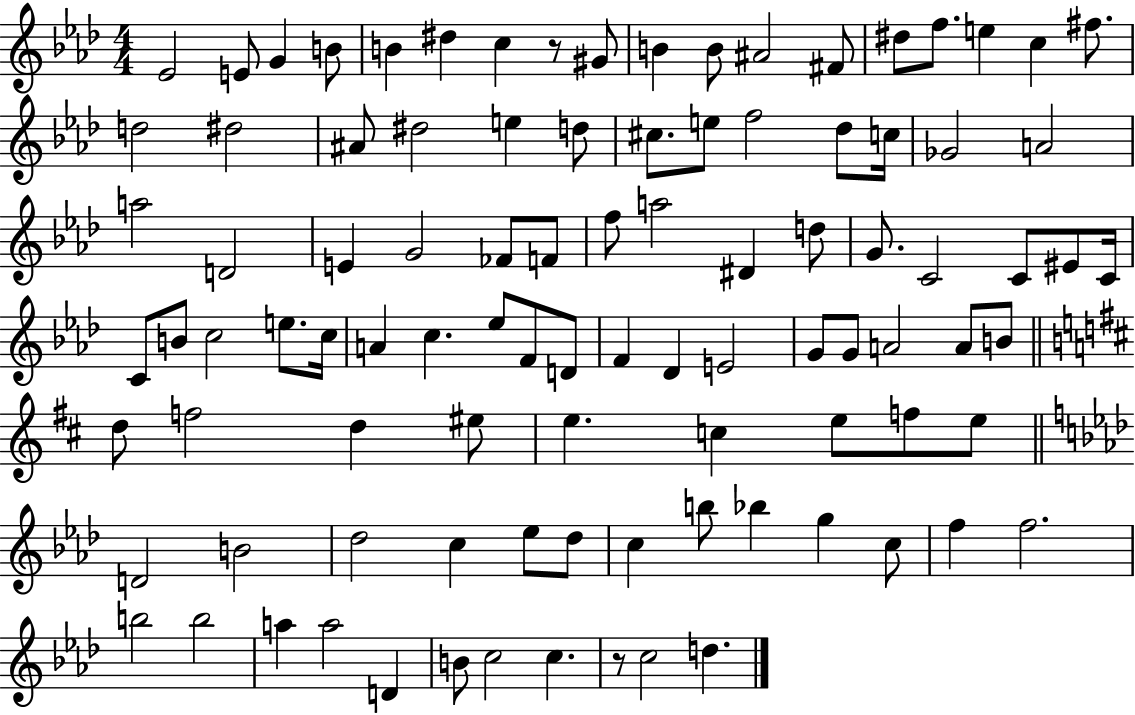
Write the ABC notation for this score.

X:1
T:
M:4/4
L:1/8
K:Ab
E4 =E G2 =B | =B2 ^d2 c2 z ^G | =B2 =B ^A4 ^F | ^d f3/2 =e2 c2 ^f3/2 |
=d4 ^d4 | ^A ^d4 =e2 =d | ^c3/2 =e f4 d =c/2 | _G4 =A4 |
=a4 =D4 | =E2 G4 _F =F | f =a4 ^D2 =d | G3/2 C4 C ^E C/2 |
C =B c4 =e3/2 c/2 | =A2 c3 e F =D | F2 D2 =E4 | G G =A4 =A =B ||
K:D
d =f4 d2 ^e | e3 =c2 e =f e ||
K:Ab
=D4 =B4 | d4 c2 e d | c2 =b _b2 g2 c | f2 f6 |
=b4 =b4 | =a2 =a4 =D2 | =B c4 c3 | z c4 =d3 |]